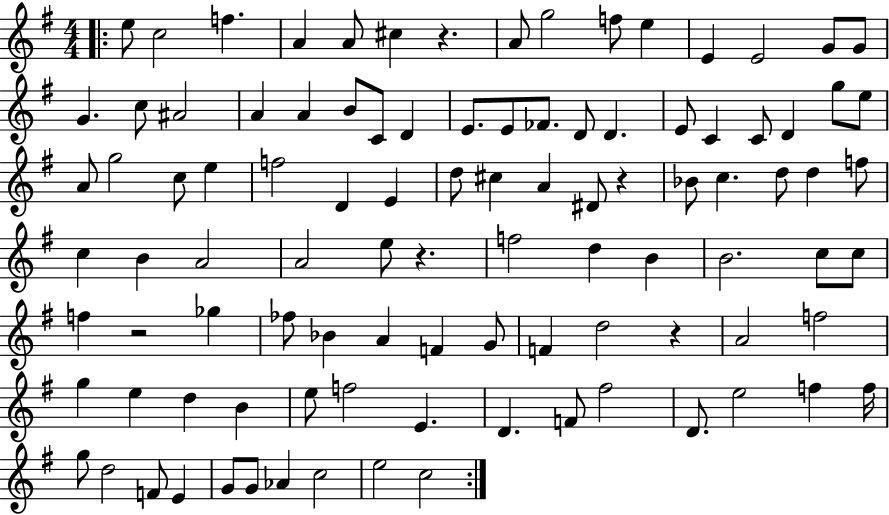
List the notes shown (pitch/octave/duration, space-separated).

E5/e C5/h F5/q. A4/q A4/e C#5/q R/q. A4/e G5/h F5/e E5/q E4/q E4/h G4/e G4/e G4/q. C5/e A#4/h A4/q A4/q B4/e C4/e D4/q E4/e. E4/e Fb4/e. D4/e D4/q. E4/e C4/q C4/e D4/q G5/e E5/e A4/e G5/h C5/e E5/q F5/h D4/q E4/q D5/e C#5/q A4/q D#4/e R/q Bb4/e C5/q. D5/e D5/q F5/e C5/q B4/q A4/h A4/h E5/e R/q. F5/h D5/q B4/q B4/h. C5/e C5/e F5/q R/h Gb5/q Fb5/e Bb4/q A4/q F4/q G4/e F4/q D5/h R/q A4/h F5/h G5/q E5/q D5/q B4/q E5/e F5/h E4/q. D4/q. F4/e F#5/h D4/e. E5/h F5/q F5/s G5/e D5/h F4/e E4/q G4/e G4/e Ab4/q C5/h E5/h C5/h